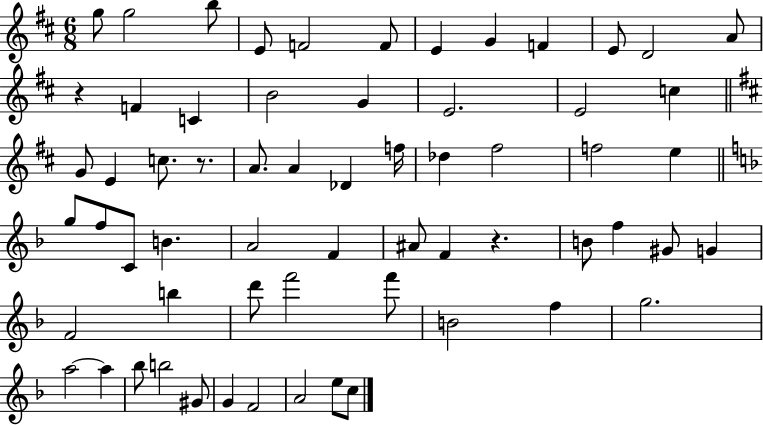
{
  \clef treble
  \numericTimeSignature
  \time 6/8
  \key d \major
  g''8 g''2 b''8 | e'8 f'2 f'8 | e'4 g'4 f'4 | e'8 d'2 a'8 | \break r4 f'4 c'4 | b'2 g'4 | e'2. | e'2 c''4 | \break \bar "||" \break \key d \major g'8 e'4 c''8. r8. | a'8. a'4 des'4 f''16 | des''4 fis''2 | f''2 e''4 | \break \bar "||" \break \key f \major g''8 f''8 c'8 b'4. | a'2 f'4 | ais'8 f'4 r4. | b'8 f''4 gis'8 g'4 | \break f'2 b''4 | d'''8 f'''2 f'''8 | b'2 f''4 | g''2. | \break a''2~ a''4 | bes''8 b''2 gis'8 | g'4 f'2 | a'2 e''8 c''8 | \break \bar "|."
}